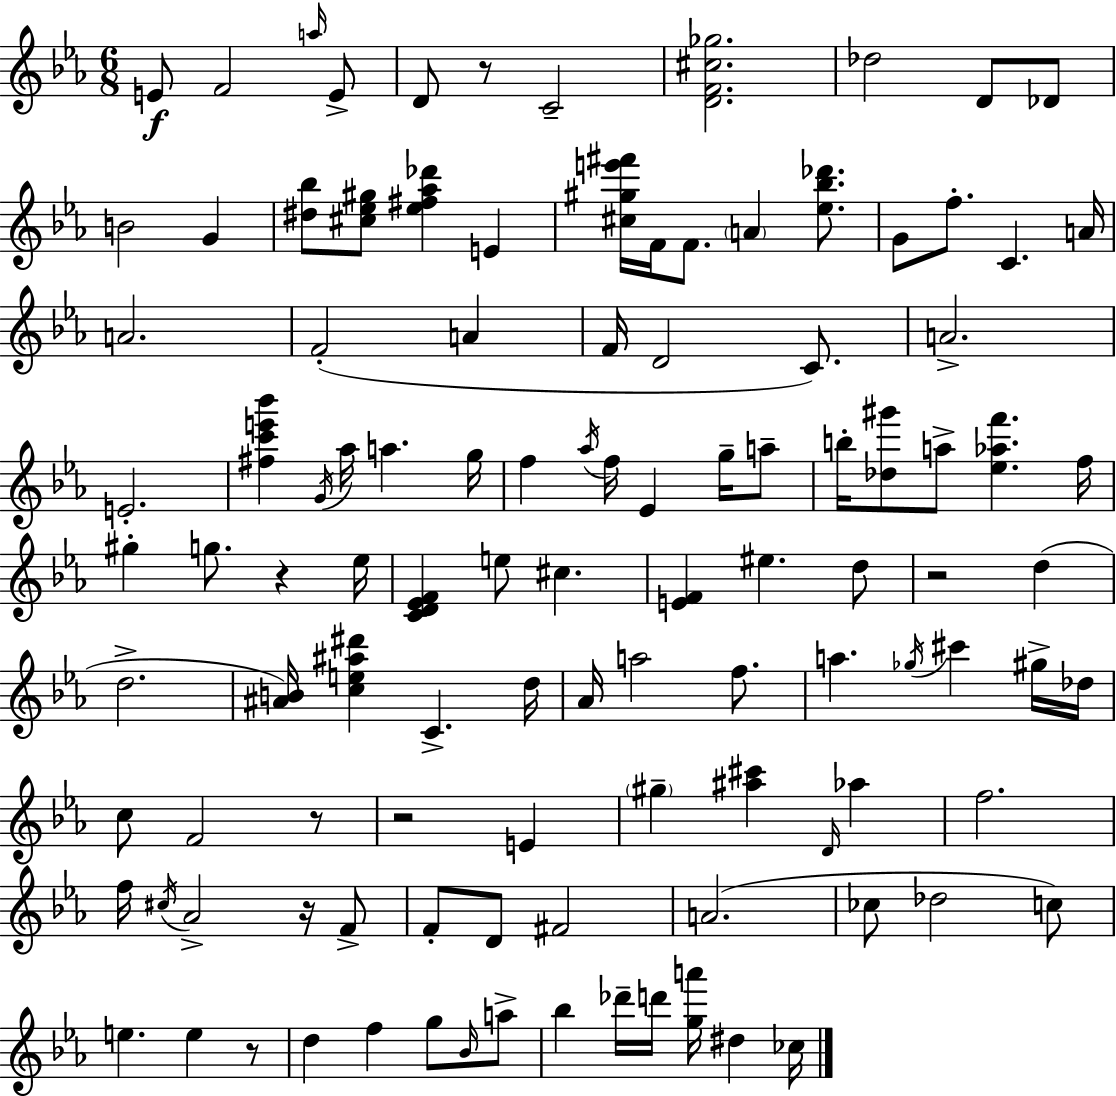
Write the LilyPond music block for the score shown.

{
  \clef treble
  \numericTimeSignature
  \time 6/8
  \key c \minor
  e'8\f f'2 \grace { a''16 } e'8-> | d'8 r8 c'2-- | <d' f' cis'' ges''>2. | des''2 d'8 des'8 | \break b'2 g'4 | <dis'' bes''>8 <cis'' ees'' gis''>8 <ees'' fis'' aes'' des'''>4 e'4 | <cis'' gis'' e''' fis'''>16 f'16 f'8. \parenthesize a'4 <ees'' bes'' des'''>8. | g'8 f''8.-. c'4. a'16 | \break a'2. | f'2-.( a'4 | f'16 d'2 c'8.) | a'2.-> | \break e'2.-. | <fis'' c''' e''' bes'''>4 \acciaccatura { g'16 } aes''16 a''4. g''16 | f''4 \acciaccatura { aes''16 } f''16 ees'4 g''16-- a''8-- | b''16-. <des'' gis'''>8 a''8-> <ees'' aes'' f'''>4. f''16 | \break gis''4-. g''8. r4 ees''16 | <c' d' ees' f'>4 e''8 cis''4. | <e' f'>4 eis''4. d''8 | r2 d''4( | \break d''2.-> | <ais' b'>16) <c'' e'' ais'' dis'''>4 c'4.-> d''16 | aes'16 a''2 f''8. | a''4. \acciaccatura { ges''16 } cis'''4 gis''16-> des''16 | \break c''8 f'2 r8 | r2 e'4 | \parenthesize gis''4-- <ais'' cis'''>4 \grace { d'16 } aes''4 | f''2. | \break f''16 \acciaccatura { cis''16 } aes'2-> r16 f'8-> | f'8-. d'8 fis'2 | a'2.( | ces''8 des''2 c''8) | \break e''4. e''4 r8 | d''4 f''4 g''8 \grace { bes'16 } a''8-> | bes''4 des'''16-- d'''16 <g'' a'''>16 dis''4 ces''16 | \bar "|."
}